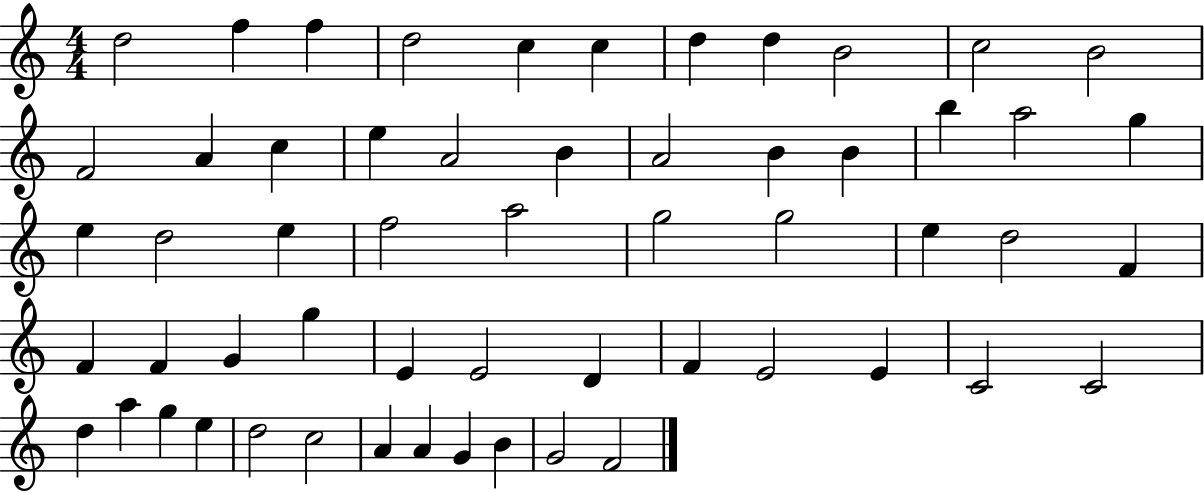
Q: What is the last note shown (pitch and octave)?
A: F4